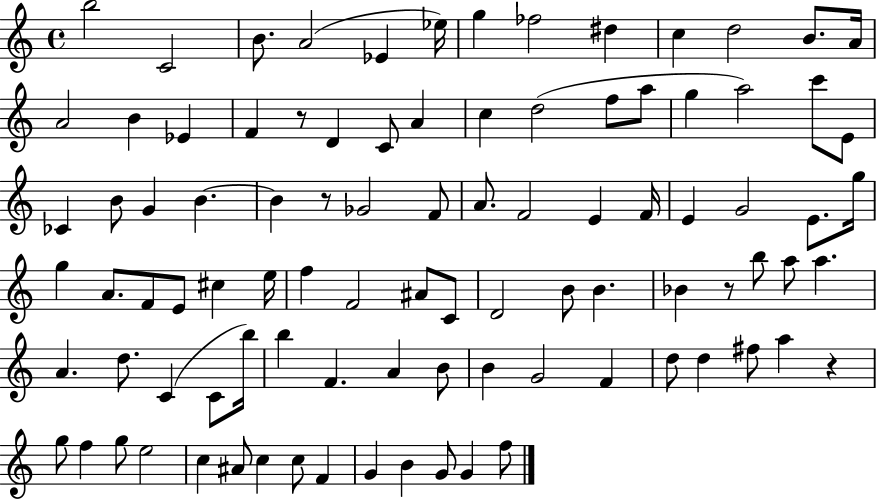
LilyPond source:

{
  \clef treble
  \time 4/4
  \defaultTimeSignature
  \key c \major
  b''2 c'2 | b'8. a'2( ees'4 ees''16) | g''4 fes''2 dis''4 | c''4 d''2 b'8. a'16 | \break a'2 b'4 ees'4 | f'4 r8 d'4 c'8 a'4 | c''4 d''2( f''8 a''8 | g''4 a''2) c'''8 e'8 | \break ces'4 b'8 g'4 b'4.~ | b'4 r8 ges'2 f'8 | a'8. f'2 e'4 f'16 | e'4 g'2 e'8. g''16 | \break g''4 a'8. f'8 e'8 cis''4 e''16 | f''4 f'2 ais'8 c'8 | d'2 b'8 b'4. | bes'4 r8 b''8 a''8 a''4. | \break a'4. d''8. c'4( c'8 b''16) | b''4 f'4. a'4 b'8 | b'4 g'2 f'4 | d''8 d''4 fis''8 a''4 r4 | \break g''8 f''4 g''8 e''2 | c''4 ais'8 c''4 c''8 f'4 | g'4 b'4 g'8 g'4 f''8 | \bar "|."
}